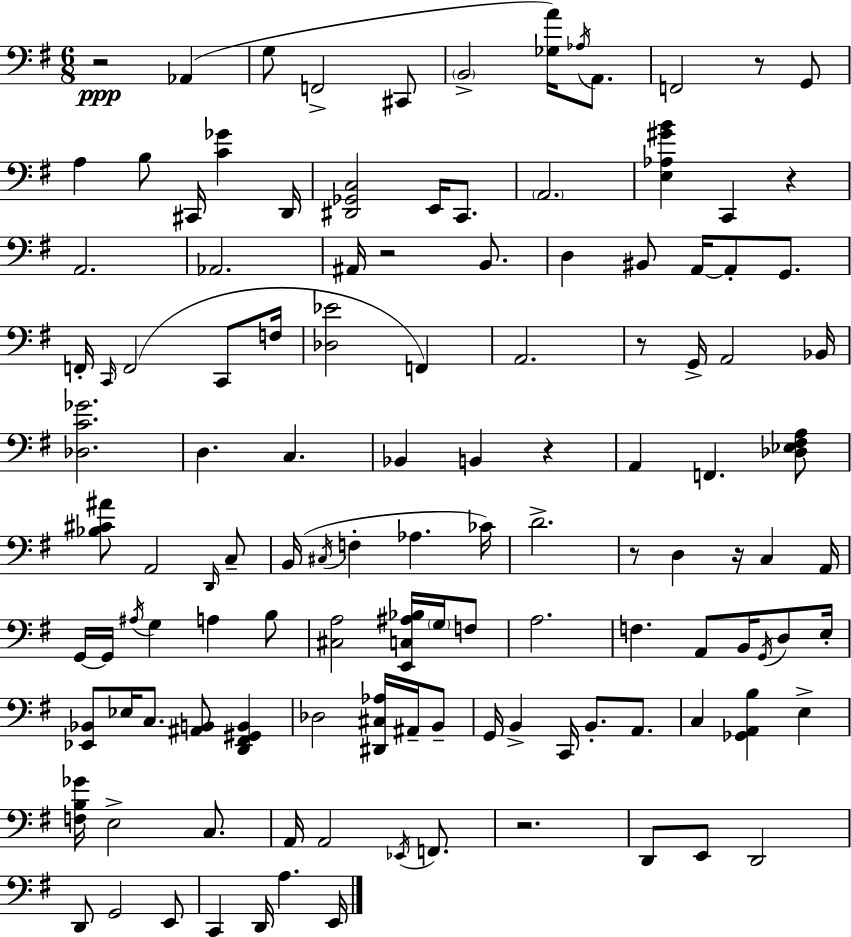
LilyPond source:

{
  \clef bass
  \numericTimeSignature
  \time 6/8
  \key e \minor
  r2\ppp aes,4( | g8 f,2-> cis,8 | \parenthesize b,2-> <ges a'>16) \acciaccatura { aes16 } a,8. | f,2 r8 g,8 | \break a4 b8 cis,16 <c' ges'>4 d,16 | <dis, ges, c>2 e,16 c,8. | \parenthesize a,2. | <e aes gis' b'>4 c,4 r4 | \break a,2. | aes,2. | ais,16 r2 b,8. | d4 bis,8 a,16~ a,8-. g,8. | \break f,16-. \grace { c,16 }( f,2 c,8 f16 | <des ees'>2 f,4) | a,2. | r8 g,16-> a,2 bes,16 | \break <des c' ges'>2. | d4. c4. | bes,4 b,4 r4 | a,4 f,4. <des ees fis a>8 | \break <bes cis' ais'>8 a,2 \grace { d,16 } c8-- | b,16( \acciaccatura { cis16 } f4-. aes4. ces'16) | d'2.-> | r8 d4 r16 c4 a,16 | \break g,16~ g,16 \acciaccatura { ais16 } g4 a4 b8 | <cis a>2 <e, c ais bes>16 \parenthesize g16 f8 | a2. | f4. a,8 b,16 \acciaccatura { g,16 } d8 e16-. | \break <ees, bes,>8 ees16 c8. <ais, b,>8 <d, fis, gis, b,>4 | des2 <dis, cis aes>16 ais,16-- b,8-- | g,16 b,4-> c,16 b,8.-. a,8. | c4 <ges, a, b>4 e4-> | \break <f b ges'>16 e2-> c8. | a,16 a,2 \acciaccatura { ees,16 } f,8. | r2. | d,8 e,8 d,2 | \break d,8 g,2 e,8 | c,4 d,16 a4. e,16 | \bar "|."
}